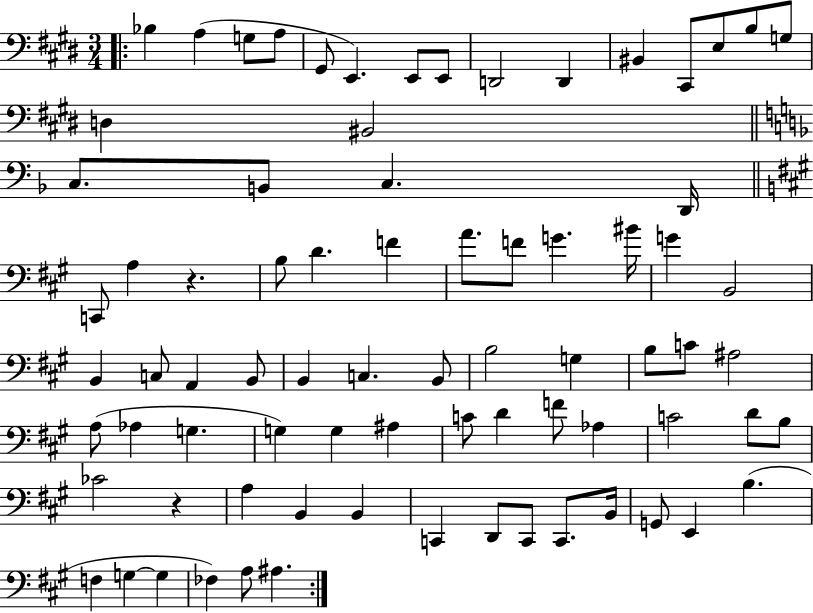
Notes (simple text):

Bb3/q A3/q G3/e A3/e G#2/e E2/q. E2/e E2/e D2/h D2/q B#2/q C#2/e E3/e B3/e G3/e D3/q B#2/h C3/e. B2/e C3/q. D2/s C2/e A3/q R/q. B3/e D4/q. F4/q A4/e. F4/e G4/q. B#4/s G4/q B2/h B2/q C3/e A2/q B2/e B2/q C3/q. B2/e B3/h G3/q B3/e C4/e A#3/h A3/e Ab3/q G3/q. G3/q G3/q A#3/q C4/e D4/q F4/e Ab3/q C4/h D4/e B3/e Cb4/h R/q A3/q B2/q B2/q C2/q D2/e C2/e C2/e. B2/s G2/e E2/q B3/q. F3/q G3/q G3/q Fb3/q A3/e A#3/q.